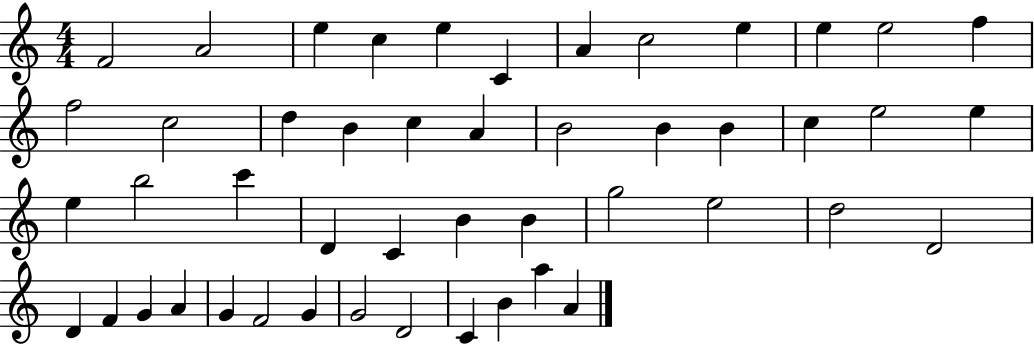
X:1
T:
M:4/4
L:1/8
K:C
F4 A4 | e2 c2 e2 C2 | A2 c4 e2 | e2 e4 f2 |
f4 c4 | d2 B2 c2 A2 | B4 B2 B2 | c2 e4 e2 |
e2 b4 c'2 | D2 C2 B2 B2 | g4 e4 | d4 D4 |
D2 F2 G2 A2 | G2 F4 G2 | G4 D4 | C2 B2 a2 A2 |]